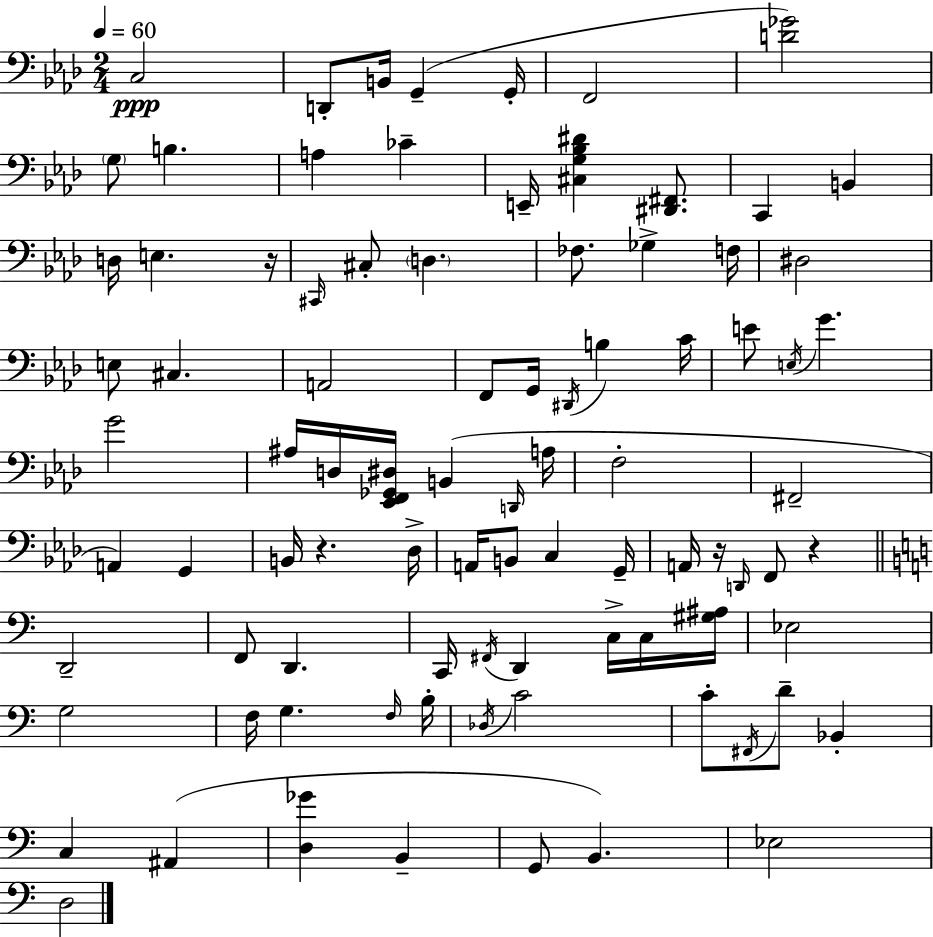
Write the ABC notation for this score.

X:1
T:
M:2/4
L:1/8
Q:1/4=60
K:Fm clef=bass
!ppp!C,4 | .=D,, =B,,/2 (!tenuto!G,,2 .G,,/2 | F,,4 | [=D_G]4) |
G, =B,3 | =A,2 !tenuto!_C2 | !tenuto!=E,,/2 [^C,G,B,^D]2 [^D,,^F,,]3/2 | C,,2 =B,,2 |
=D,/2 =E,3 z/2 | {^C,,/2} .^C, =D,3 | _F,3/2 !accent!_G,2 =F,/2 | ^D,4 |
=E, ^C,3 | =A,,4 | F,, G,,/2 {/^D,,/2} =B,2 C/2 | =E {/=E,/2} G3 |
G4 | ^A,/2 =D,/2 [E,,F,,_G,,^D,]/2 (=B,,2 {=D,,/2} =A,/2 | .F,4 | !tenuto!^F,,4 |
=A,,2) G,,2 | =B,,/2 z3 !accent!D,/2 | =A,,/2 =B,, C,2 !tenuto!G,,/2 | =A,,/2 z/2 {=D,,/2} F,, z2 ||
K:C clef=bass
!tenuto!D,,4 | F,, D,,3 | C,,/2 {/^F,,/2} D,,2 !accent!C,/2 C,/2 [^G,^A,]/2 | _E,4 |
G,4 | F,/2 G,3 {F,/2} .B,/2 | {/_D,/2} C4 | .C {/^F,,/2} !tenuto!D ._B,,2 |
C,2 (^A,,2 | [D,_G]2 !tenuto!B,,2 | G,, B,,3) | _E,4 |
D,4 |]